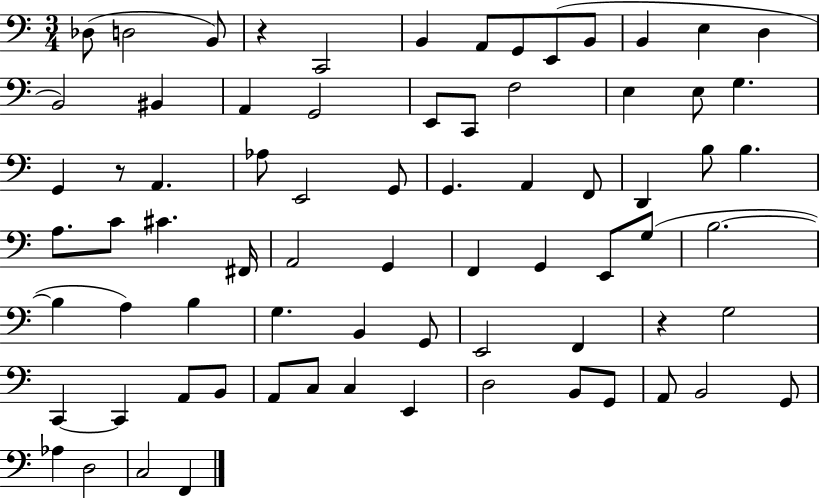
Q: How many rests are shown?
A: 3